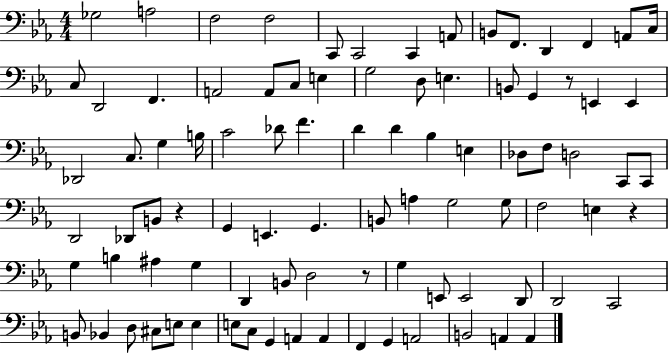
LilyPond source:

{
  \clef bass
  \numericTimeSignature
  \time 4/4
  \key ees \major
  ges2 a2 | f2 f2 | c,8 c,2 c,4 a,8 | b,8 f,8. d,4 f,4 a,8 c16 | \break c8 d,2 f,4. | a,2 a,8 c8 e4 | g2 d8 e4. | b,8 g,4 r8 e,4 e,4 | \break des,2 c8. g4 b16 | c'2 des'8 f'4. | d'4 d'4 bes4 e4 | des8 f8 d2 c,8 c,8 | \break d,2 des,8 b,8 r4 | g,4 e,4. g,4. | b,8 a4 g2 g8 | f2 e4 r4 | \break g4 b4 ais4 g4 | d,4 b,8 d2 r8 | g4 e,8 e,2 d,8 | d,2 c,2 | \break b,8 bes,4 d8 cis8 e8 e4 | e8 c8 g,4 a,4 a,4 | f,4 g,4 a,2 | b,2 a,4 a,4 | \break \bar "|."
}